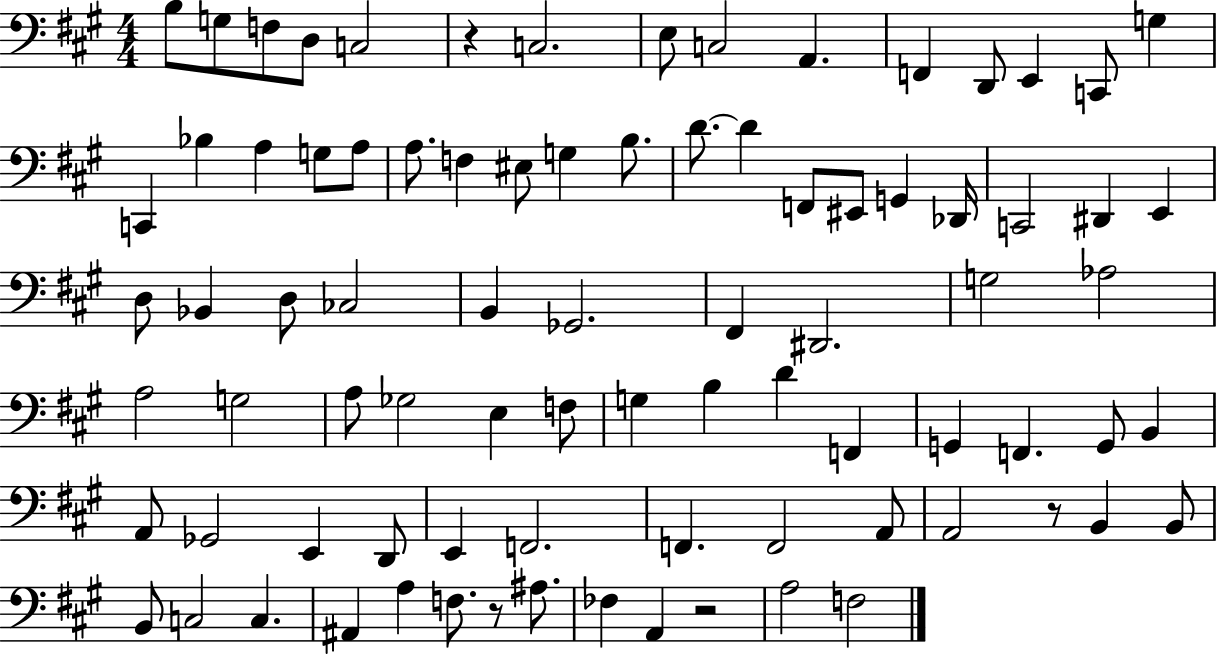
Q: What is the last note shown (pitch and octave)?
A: F3